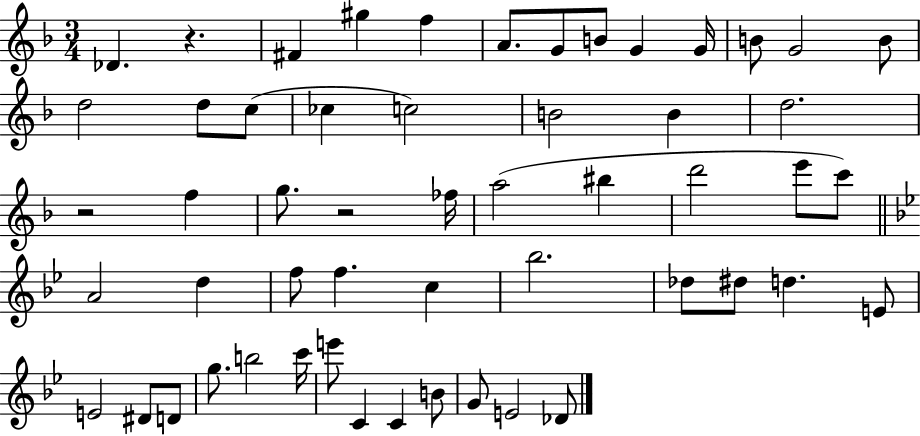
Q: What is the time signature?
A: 3/4